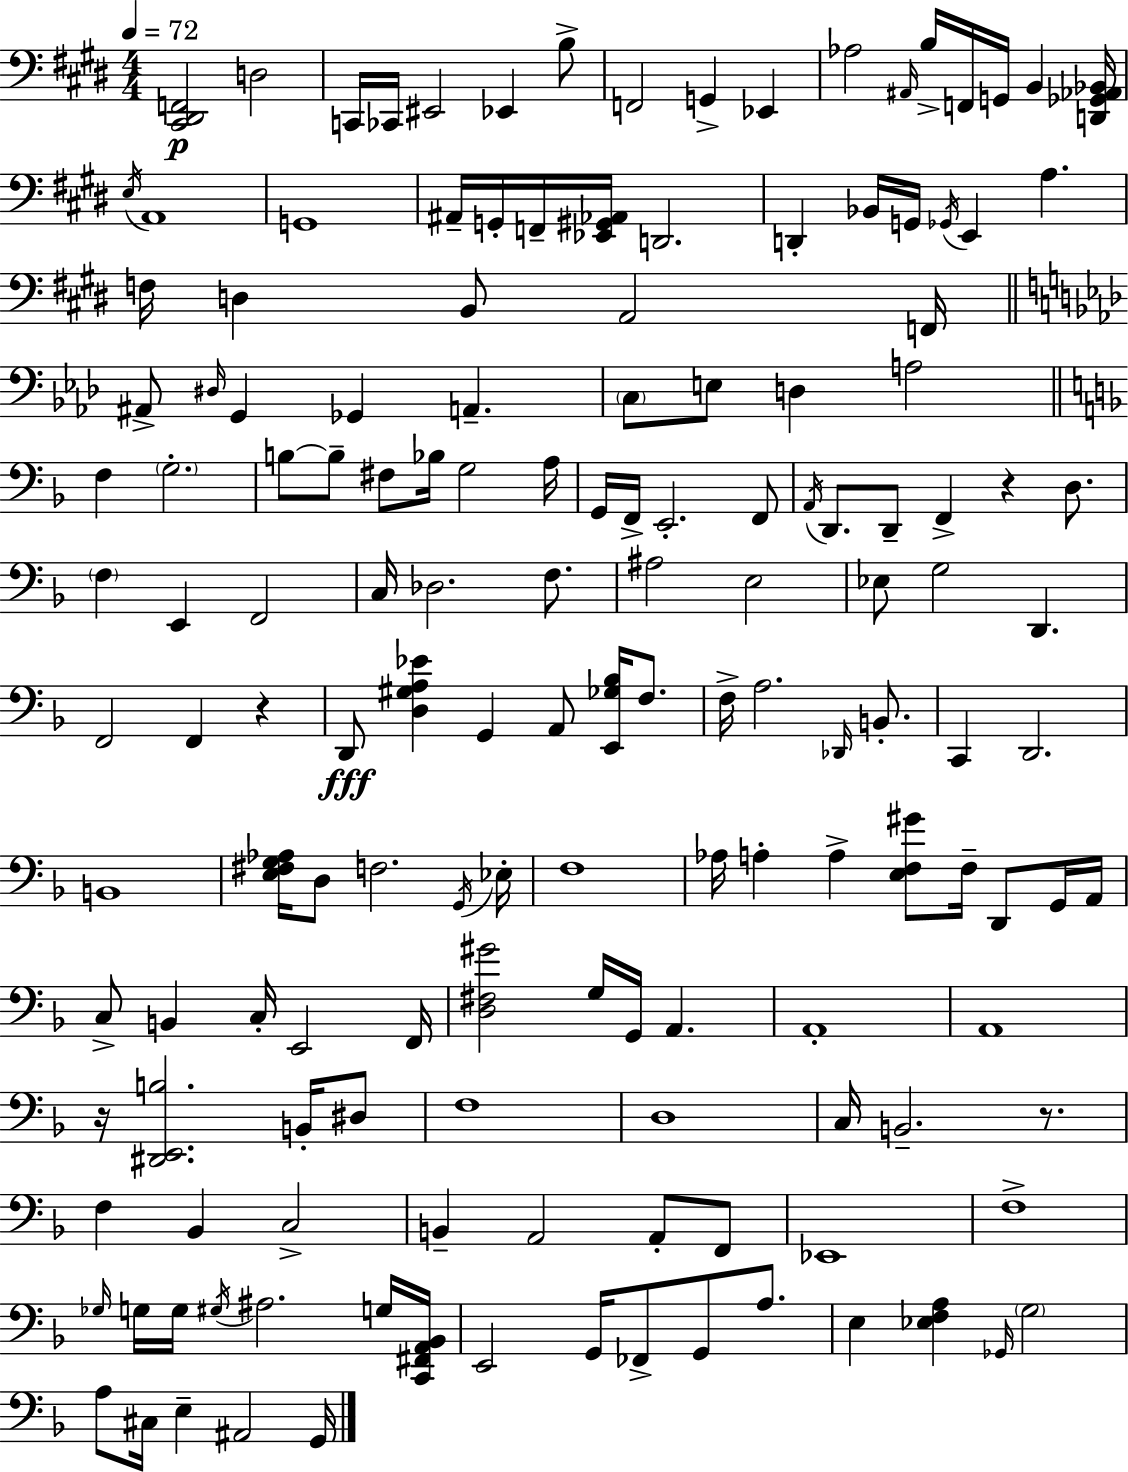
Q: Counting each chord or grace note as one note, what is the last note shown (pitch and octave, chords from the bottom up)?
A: G2